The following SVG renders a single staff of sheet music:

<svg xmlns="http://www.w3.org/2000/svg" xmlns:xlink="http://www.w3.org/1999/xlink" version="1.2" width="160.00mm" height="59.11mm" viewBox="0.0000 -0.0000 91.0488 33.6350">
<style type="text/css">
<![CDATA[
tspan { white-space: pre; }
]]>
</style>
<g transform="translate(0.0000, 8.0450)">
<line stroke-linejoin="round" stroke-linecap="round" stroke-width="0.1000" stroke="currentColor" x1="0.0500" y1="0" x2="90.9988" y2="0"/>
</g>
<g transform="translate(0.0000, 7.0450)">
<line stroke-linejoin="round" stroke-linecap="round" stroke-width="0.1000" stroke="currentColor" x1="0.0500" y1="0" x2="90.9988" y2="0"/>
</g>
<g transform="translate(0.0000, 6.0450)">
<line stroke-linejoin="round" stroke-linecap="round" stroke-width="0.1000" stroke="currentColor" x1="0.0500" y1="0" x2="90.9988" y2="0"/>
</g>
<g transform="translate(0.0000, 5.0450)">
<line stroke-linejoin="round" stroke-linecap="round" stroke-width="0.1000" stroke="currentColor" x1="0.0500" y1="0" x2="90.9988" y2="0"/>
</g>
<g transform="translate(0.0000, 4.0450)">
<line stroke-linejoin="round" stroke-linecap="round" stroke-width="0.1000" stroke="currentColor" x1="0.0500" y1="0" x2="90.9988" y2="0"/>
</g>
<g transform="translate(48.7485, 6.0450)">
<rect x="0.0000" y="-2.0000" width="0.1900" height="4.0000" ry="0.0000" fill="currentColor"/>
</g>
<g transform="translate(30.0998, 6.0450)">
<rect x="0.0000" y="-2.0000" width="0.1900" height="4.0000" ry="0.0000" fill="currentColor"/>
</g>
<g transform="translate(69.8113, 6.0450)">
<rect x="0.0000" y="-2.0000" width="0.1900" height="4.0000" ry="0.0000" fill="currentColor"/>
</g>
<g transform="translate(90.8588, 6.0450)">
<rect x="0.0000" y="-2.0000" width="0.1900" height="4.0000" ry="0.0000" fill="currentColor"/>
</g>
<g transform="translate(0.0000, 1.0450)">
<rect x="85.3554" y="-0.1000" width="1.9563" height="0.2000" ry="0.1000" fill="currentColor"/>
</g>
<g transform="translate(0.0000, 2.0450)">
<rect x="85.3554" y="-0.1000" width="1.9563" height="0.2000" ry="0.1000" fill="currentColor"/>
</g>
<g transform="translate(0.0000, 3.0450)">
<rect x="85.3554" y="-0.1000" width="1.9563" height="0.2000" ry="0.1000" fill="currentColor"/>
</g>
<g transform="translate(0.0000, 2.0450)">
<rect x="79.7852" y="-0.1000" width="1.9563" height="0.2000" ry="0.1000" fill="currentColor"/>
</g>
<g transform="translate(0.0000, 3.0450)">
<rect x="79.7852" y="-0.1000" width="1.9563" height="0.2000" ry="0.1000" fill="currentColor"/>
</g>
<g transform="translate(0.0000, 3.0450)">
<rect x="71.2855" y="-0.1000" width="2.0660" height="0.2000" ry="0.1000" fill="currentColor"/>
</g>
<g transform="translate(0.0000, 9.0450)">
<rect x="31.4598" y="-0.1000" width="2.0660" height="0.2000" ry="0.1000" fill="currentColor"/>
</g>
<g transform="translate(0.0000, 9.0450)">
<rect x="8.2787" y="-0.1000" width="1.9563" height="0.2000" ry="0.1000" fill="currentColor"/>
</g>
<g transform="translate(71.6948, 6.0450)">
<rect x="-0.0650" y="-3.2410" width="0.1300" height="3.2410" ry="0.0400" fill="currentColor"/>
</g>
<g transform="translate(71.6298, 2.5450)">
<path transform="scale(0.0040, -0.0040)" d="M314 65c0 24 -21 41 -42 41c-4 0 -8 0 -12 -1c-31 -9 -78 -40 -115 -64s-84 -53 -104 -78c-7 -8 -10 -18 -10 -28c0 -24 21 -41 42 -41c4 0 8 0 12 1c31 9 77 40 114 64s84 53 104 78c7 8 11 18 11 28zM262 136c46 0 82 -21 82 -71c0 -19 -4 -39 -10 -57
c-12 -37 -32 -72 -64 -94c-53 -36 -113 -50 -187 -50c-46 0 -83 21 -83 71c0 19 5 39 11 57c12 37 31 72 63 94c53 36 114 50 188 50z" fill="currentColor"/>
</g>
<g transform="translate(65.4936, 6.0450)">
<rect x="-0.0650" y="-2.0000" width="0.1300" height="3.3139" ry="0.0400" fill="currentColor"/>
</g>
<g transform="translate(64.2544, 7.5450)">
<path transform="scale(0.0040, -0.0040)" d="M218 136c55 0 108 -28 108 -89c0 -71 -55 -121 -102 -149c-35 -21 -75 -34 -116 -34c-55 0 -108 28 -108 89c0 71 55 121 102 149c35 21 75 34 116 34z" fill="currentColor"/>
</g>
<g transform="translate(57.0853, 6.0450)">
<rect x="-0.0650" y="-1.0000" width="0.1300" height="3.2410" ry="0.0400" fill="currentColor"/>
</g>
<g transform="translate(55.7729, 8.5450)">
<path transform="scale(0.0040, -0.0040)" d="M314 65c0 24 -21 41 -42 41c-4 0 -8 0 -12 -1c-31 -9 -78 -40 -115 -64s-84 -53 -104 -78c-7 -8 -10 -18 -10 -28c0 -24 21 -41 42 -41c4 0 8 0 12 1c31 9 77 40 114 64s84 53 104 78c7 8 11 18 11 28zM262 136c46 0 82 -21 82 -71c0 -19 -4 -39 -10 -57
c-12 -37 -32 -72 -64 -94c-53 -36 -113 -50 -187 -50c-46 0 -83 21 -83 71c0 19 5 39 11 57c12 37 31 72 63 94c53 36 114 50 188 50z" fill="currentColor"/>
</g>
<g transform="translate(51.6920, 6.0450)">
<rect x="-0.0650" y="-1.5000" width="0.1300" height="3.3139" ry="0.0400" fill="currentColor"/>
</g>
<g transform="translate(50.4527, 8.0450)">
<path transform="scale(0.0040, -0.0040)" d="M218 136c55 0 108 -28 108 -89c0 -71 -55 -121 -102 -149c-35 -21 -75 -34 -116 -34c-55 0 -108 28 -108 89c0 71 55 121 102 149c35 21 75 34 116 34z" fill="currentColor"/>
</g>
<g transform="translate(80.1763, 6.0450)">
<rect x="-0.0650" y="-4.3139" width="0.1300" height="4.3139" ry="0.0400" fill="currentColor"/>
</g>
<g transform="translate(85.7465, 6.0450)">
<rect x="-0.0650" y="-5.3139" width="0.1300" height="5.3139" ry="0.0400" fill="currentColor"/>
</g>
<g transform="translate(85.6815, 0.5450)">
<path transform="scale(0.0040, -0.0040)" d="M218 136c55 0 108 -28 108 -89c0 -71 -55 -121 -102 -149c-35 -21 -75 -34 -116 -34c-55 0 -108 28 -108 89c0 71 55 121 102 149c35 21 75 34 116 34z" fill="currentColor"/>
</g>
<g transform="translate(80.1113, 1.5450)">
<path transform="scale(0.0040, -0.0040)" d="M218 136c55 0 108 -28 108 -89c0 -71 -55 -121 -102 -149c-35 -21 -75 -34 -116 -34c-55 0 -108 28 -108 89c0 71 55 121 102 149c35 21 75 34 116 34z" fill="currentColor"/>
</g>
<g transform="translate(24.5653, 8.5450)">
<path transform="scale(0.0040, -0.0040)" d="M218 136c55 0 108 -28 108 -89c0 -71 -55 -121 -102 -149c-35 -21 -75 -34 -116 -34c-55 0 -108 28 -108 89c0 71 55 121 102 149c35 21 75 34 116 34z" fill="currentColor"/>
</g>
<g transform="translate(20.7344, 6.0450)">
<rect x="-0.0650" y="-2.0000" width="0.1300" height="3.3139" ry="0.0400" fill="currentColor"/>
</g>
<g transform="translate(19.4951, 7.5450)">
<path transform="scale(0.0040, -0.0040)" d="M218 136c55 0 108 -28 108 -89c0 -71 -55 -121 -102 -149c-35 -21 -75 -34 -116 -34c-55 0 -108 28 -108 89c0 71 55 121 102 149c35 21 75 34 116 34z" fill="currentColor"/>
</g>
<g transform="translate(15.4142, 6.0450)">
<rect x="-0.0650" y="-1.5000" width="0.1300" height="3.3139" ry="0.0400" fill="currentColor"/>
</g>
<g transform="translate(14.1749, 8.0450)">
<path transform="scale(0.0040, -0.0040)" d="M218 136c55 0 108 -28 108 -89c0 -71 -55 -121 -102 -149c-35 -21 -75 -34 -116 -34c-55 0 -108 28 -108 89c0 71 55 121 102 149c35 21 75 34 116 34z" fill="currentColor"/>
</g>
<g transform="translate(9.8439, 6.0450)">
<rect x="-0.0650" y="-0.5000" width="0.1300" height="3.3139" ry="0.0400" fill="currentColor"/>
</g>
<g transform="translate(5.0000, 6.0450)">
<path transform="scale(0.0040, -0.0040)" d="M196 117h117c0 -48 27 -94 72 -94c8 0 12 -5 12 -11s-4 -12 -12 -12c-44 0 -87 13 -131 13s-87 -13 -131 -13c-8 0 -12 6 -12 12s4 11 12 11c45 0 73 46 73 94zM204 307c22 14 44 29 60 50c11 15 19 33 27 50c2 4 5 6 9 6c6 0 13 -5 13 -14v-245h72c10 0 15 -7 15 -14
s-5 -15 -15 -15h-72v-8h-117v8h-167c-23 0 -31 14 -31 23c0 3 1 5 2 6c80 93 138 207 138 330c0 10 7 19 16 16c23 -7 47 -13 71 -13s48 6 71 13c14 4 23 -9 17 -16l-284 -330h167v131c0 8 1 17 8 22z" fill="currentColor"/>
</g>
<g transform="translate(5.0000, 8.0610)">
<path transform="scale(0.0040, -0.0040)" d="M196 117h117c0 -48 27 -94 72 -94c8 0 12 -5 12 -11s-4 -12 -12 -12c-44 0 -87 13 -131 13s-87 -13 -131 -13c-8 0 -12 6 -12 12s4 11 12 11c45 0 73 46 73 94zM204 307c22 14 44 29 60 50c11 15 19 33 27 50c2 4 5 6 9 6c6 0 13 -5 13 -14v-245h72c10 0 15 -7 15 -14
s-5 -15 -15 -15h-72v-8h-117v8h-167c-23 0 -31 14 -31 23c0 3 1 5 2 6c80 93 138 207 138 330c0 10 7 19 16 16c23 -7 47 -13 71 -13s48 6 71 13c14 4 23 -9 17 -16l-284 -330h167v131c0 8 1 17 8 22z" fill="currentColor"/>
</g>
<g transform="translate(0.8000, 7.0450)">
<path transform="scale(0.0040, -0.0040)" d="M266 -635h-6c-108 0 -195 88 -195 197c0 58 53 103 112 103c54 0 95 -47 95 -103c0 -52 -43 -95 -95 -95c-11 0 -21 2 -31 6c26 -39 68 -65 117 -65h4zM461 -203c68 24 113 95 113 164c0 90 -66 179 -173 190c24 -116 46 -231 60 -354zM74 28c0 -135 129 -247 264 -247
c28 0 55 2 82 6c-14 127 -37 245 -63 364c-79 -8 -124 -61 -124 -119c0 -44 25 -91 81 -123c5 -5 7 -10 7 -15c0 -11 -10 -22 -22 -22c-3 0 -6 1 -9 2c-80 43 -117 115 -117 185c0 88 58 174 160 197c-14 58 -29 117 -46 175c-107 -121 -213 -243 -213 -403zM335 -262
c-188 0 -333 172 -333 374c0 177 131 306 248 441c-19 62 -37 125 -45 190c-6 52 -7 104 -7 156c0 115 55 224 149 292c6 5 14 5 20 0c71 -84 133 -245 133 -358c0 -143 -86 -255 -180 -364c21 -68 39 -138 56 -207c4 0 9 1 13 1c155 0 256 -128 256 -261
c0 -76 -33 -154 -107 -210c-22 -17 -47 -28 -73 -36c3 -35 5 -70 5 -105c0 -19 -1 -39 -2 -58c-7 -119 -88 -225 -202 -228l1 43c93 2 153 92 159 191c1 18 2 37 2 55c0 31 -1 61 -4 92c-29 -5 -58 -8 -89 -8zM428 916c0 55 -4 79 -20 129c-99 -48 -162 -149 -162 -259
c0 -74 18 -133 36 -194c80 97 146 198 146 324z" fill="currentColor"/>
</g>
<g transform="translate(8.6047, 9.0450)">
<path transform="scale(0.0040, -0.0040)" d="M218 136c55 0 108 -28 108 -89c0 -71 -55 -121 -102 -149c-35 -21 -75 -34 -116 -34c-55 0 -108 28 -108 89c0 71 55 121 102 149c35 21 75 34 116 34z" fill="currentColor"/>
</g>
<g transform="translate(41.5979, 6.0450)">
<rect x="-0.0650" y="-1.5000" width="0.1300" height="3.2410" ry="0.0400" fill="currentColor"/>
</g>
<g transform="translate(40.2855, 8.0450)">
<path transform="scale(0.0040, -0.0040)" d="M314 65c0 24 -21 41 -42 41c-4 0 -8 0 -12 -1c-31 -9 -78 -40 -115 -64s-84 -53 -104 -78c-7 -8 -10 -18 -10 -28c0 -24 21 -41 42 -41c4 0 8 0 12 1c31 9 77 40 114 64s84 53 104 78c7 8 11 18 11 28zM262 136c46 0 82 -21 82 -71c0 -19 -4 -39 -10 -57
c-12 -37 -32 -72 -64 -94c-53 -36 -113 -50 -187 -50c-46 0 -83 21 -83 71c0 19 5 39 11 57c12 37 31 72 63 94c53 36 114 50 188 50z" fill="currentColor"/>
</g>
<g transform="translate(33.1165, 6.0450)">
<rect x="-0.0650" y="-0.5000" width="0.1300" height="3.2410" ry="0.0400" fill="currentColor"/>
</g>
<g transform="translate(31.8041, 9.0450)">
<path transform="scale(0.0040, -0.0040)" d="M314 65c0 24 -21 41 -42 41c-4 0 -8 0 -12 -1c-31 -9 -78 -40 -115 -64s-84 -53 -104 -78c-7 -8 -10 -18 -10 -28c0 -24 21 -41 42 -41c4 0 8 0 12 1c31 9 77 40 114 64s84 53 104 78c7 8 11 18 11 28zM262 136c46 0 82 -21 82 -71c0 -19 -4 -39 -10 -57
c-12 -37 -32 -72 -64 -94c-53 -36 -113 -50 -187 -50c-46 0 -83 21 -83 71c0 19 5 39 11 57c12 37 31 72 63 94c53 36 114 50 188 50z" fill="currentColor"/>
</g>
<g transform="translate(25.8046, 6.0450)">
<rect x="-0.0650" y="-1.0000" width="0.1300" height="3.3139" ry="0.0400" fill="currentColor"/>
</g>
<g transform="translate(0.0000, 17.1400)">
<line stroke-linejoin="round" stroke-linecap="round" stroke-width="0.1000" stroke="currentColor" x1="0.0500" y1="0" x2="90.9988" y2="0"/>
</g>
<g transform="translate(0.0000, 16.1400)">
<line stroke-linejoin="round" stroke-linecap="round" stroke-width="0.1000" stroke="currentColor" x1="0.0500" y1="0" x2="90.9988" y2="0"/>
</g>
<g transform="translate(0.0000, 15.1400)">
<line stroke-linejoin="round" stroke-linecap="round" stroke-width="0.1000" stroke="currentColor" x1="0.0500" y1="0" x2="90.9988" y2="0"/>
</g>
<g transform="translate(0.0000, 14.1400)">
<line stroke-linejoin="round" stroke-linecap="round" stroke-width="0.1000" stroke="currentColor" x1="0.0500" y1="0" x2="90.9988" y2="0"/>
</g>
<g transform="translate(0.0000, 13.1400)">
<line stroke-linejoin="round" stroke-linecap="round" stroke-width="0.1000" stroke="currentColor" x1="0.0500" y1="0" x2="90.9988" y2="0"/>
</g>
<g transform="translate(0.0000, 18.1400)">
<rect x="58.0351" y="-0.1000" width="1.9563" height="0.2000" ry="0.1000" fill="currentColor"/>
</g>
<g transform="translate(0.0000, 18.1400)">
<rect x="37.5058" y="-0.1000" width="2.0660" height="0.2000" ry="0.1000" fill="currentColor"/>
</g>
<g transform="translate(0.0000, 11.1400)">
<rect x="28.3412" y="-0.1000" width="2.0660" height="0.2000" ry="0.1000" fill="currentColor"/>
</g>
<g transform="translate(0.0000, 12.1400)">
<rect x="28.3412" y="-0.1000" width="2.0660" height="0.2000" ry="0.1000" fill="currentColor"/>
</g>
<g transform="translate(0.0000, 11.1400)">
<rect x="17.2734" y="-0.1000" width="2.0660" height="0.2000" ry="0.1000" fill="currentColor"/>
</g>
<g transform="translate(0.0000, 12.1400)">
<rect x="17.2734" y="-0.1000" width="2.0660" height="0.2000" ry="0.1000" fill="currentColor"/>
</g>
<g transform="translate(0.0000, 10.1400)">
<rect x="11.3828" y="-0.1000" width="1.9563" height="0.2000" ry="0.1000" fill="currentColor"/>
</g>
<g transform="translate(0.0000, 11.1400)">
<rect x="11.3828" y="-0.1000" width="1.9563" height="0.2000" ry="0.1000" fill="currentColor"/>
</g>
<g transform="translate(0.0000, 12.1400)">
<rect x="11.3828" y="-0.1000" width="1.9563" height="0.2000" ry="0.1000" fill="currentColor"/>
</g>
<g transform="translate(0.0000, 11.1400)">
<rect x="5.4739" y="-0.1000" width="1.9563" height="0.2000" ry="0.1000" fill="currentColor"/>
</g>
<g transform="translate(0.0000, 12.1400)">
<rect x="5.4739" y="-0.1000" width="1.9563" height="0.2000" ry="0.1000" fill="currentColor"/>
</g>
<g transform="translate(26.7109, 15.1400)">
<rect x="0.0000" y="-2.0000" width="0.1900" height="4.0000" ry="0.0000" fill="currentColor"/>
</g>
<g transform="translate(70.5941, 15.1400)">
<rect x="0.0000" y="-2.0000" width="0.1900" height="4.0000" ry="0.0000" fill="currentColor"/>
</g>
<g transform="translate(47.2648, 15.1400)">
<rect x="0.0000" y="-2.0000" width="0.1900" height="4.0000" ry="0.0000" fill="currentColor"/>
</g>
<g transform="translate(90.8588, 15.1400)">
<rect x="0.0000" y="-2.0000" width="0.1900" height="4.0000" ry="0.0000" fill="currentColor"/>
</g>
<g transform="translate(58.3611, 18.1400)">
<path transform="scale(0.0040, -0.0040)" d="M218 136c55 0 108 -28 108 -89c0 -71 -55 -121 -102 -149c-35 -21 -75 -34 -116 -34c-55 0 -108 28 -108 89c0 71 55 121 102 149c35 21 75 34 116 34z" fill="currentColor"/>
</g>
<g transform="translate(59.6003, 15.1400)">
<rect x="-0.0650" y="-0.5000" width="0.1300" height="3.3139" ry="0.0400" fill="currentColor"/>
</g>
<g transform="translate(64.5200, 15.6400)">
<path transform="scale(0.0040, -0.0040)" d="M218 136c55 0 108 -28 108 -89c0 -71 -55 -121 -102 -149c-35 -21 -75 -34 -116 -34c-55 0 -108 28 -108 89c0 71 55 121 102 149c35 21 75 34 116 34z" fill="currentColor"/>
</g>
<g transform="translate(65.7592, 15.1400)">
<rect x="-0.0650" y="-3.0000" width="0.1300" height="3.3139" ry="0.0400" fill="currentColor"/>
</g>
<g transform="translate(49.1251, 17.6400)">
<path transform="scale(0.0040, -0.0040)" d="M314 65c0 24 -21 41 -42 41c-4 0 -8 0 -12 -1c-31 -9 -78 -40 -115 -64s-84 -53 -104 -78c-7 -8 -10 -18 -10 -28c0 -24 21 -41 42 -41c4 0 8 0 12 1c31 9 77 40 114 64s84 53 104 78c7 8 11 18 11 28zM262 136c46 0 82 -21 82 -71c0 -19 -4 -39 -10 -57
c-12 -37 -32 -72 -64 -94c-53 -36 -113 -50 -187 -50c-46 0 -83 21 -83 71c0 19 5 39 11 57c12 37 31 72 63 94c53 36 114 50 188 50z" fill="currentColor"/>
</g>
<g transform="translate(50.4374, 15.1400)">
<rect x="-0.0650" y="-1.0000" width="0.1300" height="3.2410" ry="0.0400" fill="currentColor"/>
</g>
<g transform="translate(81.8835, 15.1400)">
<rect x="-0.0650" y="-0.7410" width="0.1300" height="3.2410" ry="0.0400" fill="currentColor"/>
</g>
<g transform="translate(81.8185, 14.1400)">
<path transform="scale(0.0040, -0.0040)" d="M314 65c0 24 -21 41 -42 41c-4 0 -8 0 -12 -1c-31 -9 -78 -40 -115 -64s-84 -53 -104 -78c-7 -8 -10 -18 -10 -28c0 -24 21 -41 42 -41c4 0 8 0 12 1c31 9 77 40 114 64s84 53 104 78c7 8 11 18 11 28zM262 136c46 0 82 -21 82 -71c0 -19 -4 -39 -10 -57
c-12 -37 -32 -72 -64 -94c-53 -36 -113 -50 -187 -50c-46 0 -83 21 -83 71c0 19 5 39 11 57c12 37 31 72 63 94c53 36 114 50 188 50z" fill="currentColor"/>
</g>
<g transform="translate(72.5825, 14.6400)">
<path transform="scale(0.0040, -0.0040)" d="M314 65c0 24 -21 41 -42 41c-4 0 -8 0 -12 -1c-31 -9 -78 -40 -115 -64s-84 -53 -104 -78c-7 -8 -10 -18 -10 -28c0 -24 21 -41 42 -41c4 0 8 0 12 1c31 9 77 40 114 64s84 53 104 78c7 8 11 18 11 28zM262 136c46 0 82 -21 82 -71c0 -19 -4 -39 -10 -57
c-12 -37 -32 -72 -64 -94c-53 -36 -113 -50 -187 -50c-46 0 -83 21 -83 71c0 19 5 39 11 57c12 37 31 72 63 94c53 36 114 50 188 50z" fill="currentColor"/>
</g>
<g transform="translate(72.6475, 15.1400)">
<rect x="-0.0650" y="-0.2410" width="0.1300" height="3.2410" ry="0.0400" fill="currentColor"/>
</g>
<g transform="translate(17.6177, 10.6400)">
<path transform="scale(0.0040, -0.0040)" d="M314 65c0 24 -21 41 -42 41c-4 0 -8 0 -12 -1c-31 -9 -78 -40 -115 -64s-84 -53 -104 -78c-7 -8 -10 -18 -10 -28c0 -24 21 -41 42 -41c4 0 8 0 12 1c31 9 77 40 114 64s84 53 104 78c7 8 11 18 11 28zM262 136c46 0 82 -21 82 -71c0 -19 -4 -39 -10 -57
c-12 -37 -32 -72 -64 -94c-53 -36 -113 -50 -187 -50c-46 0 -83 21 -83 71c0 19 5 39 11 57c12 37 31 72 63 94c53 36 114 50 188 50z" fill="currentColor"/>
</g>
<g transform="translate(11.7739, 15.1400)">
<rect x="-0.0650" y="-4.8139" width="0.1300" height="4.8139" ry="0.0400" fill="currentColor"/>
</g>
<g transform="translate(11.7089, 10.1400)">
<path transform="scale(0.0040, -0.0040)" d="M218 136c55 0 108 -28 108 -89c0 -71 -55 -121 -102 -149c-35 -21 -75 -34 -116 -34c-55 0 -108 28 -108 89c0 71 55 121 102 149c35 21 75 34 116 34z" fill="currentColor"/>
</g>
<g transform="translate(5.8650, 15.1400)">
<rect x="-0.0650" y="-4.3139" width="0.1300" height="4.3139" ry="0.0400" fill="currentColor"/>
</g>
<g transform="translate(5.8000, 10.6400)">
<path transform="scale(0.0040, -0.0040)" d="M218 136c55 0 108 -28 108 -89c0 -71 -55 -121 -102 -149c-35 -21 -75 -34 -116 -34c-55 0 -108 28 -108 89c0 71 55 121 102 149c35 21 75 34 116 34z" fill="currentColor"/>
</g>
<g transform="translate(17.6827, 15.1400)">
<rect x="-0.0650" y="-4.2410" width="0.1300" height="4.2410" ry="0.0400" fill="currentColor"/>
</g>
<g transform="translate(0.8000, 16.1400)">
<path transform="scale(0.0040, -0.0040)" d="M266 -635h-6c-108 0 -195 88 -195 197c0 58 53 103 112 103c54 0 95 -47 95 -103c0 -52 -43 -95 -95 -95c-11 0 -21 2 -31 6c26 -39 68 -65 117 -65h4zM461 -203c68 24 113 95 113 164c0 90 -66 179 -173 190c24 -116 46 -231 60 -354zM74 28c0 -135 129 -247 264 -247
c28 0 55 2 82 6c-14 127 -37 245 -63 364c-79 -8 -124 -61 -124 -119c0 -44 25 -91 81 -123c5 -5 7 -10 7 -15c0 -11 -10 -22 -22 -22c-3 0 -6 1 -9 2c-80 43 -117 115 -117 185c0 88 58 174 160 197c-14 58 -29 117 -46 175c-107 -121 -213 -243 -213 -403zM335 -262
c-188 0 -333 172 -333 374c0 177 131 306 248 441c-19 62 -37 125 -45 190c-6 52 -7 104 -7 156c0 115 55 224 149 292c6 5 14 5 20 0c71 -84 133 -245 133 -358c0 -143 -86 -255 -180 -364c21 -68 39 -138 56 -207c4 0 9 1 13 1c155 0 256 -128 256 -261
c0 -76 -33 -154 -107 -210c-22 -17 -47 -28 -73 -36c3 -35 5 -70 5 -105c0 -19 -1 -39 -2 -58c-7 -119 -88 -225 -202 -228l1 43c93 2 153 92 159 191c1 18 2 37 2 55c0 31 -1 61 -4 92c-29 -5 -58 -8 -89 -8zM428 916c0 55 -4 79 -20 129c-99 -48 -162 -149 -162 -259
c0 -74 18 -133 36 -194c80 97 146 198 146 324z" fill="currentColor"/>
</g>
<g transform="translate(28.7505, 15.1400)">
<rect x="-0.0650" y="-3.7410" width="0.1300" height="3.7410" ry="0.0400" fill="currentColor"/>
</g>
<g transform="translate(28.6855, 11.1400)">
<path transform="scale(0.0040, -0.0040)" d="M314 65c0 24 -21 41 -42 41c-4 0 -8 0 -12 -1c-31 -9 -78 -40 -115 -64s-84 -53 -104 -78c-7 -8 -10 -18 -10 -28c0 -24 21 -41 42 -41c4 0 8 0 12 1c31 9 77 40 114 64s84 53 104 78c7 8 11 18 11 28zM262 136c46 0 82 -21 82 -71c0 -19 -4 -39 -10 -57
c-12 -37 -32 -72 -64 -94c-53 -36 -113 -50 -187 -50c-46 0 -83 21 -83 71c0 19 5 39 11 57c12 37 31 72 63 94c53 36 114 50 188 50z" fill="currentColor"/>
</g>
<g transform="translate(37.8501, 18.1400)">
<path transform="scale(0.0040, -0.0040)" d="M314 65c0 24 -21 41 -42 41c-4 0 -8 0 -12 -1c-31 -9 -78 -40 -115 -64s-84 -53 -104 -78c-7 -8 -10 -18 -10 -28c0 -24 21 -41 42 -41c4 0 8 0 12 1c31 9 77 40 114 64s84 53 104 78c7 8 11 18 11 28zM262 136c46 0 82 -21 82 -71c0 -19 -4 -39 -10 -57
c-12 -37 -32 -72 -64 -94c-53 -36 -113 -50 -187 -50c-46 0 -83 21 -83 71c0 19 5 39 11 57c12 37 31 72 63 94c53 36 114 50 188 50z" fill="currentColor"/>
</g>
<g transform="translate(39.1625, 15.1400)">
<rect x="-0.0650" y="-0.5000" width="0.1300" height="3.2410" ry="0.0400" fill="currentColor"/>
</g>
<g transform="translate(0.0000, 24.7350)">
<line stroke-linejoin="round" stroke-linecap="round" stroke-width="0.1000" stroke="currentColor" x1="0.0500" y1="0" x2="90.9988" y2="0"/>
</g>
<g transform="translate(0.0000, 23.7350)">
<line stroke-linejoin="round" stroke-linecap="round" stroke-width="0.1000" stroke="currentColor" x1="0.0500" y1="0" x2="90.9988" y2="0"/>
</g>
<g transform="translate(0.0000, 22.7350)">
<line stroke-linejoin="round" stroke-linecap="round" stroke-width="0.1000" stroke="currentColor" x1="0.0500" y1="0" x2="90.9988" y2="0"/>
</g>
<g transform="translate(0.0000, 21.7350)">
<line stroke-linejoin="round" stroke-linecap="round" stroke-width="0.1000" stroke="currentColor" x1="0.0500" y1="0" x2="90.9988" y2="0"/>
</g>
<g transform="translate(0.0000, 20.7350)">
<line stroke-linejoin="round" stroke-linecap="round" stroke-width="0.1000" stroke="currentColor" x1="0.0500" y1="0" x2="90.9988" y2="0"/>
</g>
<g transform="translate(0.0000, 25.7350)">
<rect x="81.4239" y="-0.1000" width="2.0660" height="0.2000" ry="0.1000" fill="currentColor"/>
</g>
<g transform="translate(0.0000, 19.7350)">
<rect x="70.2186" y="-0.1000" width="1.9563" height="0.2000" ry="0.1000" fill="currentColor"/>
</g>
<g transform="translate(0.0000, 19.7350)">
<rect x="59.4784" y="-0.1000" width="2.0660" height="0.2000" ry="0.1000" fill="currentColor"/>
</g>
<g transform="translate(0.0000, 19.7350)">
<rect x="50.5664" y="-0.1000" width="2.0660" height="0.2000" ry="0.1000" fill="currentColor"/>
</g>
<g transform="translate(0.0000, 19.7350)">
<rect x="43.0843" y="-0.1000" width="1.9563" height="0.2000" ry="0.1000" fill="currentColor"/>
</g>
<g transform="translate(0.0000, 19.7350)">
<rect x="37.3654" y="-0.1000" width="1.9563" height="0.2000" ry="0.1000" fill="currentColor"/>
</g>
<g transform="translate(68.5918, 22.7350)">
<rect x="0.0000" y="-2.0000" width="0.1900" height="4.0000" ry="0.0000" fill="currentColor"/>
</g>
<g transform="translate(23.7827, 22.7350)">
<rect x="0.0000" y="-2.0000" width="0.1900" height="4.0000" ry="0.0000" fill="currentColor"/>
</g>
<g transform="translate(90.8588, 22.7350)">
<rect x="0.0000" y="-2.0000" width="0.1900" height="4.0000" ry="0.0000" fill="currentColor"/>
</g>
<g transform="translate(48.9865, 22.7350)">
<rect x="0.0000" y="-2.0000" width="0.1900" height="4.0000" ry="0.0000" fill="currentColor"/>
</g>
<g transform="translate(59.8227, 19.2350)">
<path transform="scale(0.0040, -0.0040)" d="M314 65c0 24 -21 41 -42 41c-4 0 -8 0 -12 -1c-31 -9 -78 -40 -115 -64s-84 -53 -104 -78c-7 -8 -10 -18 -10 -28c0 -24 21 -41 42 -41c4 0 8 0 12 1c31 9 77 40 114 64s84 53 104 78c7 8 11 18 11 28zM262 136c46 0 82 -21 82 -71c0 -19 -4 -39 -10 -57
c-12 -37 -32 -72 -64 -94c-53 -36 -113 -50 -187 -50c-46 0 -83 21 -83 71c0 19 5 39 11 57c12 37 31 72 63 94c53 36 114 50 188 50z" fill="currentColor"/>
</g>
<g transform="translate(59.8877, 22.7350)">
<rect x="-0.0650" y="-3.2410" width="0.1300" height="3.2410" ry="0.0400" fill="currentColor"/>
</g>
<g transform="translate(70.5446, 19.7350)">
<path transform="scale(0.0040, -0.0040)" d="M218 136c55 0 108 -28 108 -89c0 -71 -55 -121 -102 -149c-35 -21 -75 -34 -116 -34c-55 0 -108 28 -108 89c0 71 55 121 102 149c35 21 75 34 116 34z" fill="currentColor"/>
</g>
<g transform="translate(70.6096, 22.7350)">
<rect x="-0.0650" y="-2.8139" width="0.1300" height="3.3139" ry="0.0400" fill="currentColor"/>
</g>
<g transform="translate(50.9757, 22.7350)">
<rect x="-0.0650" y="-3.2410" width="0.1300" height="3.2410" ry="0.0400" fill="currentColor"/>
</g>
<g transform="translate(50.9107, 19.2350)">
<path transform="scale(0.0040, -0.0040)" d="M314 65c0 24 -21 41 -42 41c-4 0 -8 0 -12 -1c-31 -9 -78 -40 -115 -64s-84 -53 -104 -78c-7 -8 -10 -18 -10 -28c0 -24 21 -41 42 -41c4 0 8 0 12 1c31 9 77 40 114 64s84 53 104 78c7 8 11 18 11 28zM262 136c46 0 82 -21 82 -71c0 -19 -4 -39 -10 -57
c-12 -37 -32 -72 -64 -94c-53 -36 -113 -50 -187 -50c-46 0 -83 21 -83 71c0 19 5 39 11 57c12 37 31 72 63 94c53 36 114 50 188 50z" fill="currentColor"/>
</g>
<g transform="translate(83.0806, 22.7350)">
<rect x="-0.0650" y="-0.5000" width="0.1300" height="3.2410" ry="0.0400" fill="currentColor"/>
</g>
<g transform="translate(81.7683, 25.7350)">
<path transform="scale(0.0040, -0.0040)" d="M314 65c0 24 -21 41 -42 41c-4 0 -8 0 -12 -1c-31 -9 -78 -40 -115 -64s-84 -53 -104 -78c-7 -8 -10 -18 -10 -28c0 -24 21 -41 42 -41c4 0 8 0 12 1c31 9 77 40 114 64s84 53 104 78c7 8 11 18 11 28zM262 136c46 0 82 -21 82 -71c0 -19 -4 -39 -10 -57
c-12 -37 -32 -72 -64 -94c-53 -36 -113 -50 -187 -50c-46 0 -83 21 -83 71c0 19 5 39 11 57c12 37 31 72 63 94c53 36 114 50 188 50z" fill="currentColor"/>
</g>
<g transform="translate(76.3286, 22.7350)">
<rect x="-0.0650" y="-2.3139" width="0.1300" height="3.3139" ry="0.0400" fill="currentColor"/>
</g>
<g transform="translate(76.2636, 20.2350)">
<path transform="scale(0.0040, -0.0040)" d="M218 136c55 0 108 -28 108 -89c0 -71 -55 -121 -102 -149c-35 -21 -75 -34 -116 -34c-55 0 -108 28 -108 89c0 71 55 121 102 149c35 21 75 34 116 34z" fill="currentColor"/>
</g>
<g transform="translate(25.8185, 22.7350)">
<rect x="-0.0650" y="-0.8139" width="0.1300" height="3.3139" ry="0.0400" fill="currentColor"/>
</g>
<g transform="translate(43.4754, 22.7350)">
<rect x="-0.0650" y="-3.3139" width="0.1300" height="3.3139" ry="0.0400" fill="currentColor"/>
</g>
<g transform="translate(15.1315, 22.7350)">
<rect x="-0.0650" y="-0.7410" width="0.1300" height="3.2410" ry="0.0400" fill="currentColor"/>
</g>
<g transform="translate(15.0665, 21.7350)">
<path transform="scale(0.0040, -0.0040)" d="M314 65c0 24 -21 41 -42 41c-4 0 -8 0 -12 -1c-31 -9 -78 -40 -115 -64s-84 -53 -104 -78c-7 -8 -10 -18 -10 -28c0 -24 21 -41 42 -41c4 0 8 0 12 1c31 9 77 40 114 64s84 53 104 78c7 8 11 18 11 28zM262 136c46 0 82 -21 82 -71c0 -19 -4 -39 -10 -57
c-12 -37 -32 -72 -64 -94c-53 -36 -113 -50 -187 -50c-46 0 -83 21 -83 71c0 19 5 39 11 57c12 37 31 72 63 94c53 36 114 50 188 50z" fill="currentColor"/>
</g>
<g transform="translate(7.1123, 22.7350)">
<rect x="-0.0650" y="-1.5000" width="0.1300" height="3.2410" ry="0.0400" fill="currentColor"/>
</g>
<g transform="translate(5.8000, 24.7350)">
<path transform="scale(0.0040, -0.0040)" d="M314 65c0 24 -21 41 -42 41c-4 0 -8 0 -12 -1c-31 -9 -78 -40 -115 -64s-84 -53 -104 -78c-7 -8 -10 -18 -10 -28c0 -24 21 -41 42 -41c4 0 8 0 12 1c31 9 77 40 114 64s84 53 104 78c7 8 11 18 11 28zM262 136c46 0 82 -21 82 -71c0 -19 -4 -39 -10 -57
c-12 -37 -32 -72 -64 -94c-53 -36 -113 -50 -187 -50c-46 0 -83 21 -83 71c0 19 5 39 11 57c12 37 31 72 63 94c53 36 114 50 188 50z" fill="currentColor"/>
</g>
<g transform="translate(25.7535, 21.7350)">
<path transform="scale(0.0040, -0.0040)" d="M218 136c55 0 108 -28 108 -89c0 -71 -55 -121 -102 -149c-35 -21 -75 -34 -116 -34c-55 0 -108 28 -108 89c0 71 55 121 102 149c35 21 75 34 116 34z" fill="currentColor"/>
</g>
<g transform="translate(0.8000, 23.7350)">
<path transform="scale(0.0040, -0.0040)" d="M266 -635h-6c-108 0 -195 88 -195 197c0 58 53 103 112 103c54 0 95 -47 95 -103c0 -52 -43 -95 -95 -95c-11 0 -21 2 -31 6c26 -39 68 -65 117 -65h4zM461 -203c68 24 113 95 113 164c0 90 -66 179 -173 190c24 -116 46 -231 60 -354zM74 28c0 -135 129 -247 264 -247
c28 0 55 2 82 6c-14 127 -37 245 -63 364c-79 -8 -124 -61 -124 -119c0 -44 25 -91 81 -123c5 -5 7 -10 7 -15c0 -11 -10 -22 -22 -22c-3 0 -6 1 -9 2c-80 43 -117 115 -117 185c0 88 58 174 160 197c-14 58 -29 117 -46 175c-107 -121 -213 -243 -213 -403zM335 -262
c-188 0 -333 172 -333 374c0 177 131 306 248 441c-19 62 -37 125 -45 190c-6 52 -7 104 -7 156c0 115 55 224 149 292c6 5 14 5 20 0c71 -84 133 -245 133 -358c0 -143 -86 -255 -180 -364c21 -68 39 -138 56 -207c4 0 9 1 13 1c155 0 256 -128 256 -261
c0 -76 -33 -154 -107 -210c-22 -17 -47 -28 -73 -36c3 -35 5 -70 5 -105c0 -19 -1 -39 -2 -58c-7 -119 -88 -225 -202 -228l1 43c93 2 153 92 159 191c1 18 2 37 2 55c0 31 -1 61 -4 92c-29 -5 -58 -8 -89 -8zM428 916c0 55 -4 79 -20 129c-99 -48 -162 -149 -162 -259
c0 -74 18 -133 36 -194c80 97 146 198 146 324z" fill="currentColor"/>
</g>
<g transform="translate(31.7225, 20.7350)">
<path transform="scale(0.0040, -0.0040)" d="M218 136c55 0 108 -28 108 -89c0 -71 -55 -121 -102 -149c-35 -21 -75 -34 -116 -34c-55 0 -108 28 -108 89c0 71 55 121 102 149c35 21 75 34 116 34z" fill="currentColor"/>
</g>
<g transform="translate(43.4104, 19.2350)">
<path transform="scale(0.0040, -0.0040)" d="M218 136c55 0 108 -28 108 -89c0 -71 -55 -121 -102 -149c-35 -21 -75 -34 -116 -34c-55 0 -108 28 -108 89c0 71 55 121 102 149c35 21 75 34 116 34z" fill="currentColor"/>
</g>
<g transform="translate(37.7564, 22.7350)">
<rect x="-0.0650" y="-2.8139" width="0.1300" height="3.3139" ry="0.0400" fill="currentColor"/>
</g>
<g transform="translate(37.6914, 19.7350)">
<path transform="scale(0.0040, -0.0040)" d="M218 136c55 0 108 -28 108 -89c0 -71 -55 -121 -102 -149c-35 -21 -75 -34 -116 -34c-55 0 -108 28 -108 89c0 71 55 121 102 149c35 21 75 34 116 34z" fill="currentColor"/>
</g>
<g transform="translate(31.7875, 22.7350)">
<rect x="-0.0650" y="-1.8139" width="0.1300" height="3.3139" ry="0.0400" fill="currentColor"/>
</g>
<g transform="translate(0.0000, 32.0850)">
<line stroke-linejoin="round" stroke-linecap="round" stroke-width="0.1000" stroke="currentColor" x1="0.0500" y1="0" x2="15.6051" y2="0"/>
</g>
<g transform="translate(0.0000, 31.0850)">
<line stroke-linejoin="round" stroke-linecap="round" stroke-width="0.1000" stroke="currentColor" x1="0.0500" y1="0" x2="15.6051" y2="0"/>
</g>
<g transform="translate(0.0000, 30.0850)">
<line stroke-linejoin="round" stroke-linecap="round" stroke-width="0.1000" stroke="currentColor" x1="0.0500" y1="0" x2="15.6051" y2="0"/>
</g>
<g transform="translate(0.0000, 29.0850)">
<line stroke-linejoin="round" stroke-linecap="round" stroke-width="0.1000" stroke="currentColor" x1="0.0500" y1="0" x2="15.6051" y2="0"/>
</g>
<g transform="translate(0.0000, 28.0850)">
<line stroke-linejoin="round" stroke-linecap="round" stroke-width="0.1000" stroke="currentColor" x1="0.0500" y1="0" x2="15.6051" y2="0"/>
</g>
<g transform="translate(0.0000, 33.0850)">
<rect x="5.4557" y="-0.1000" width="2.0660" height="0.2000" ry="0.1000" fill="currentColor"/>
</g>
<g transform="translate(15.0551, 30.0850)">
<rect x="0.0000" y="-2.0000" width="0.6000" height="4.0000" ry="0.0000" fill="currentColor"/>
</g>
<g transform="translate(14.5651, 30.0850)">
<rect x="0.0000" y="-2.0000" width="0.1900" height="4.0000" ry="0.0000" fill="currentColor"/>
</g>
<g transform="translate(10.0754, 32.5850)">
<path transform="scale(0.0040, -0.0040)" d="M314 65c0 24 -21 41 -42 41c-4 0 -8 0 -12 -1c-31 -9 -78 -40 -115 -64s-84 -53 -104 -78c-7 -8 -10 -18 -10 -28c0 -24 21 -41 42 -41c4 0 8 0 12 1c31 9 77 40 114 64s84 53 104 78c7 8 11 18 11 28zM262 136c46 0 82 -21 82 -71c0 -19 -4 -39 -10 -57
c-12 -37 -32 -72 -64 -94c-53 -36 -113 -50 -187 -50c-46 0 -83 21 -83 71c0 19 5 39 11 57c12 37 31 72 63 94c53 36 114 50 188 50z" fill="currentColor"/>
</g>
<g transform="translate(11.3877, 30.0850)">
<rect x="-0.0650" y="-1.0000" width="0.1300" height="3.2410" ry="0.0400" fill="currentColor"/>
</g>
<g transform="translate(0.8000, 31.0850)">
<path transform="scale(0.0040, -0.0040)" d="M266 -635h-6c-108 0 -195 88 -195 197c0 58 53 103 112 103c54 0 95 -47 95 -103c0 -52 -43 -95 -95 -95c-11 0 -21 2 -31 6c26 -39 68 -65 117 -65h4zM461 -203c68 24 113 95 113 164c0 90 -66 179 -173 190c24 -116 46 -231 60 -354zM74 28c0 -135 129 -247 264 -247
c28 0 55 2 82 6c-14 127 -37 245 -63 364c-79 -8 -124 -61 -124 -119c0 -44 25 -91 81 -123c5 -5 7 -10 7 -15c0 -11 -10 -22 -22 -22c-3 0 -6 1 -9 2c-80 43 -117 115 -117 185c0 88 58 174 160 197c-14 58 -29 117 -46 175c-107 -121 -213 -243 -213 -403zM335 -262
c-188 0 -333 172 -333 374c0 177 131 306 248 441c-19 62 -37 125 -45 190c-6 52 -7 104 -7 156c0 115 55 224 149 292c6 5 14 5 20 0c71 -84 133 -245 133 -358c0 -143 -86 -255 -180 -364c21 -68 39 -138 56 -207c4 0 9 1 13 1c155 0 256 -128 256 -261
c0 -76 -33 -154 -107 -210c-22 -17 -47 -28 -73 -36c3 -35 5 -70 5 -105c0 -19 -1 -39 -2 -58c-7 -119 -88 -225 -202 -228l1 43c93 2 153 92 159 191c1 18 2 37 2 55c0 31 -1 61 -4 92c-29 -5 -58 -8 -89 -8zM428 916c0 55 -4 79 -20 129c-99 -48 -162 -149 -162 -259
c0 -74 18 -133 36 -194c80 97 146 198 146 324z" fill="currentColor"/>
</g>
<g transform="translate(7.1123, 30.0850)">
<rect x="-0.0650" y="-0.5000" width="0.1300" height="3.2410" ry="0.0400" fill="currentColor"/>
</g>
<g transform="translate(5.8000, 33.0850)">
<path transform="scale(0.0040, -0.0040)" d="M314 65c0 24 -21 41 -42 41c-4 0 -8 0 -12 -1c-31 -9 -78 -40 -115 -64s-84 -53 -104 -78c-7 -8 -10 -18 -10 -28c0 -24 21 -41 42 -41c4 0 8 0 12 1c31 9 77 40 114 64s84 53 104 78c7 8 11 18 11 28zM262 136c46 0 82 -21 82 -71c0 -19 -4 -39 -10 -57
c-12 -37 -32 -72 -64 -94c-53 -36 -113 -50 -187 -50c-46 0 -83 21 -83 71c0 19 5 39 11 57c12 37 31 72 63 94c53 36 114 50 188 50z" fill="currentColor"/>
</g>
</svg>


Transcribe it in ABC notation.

X:1
T:
M:4/4
L:1/8
K:C
C2 E2 F2 D2 | C4 E4 | E2 D4 F2 | b4 d'2 f'2 |
d'2 e'2 d'4 | c'4 C4 | D4 C2 A2 | c4 d4 |
E4 d4 | d2 f2 a2 b2 | b4 b4 | a2 g2 C4 |
C4 D4 |]